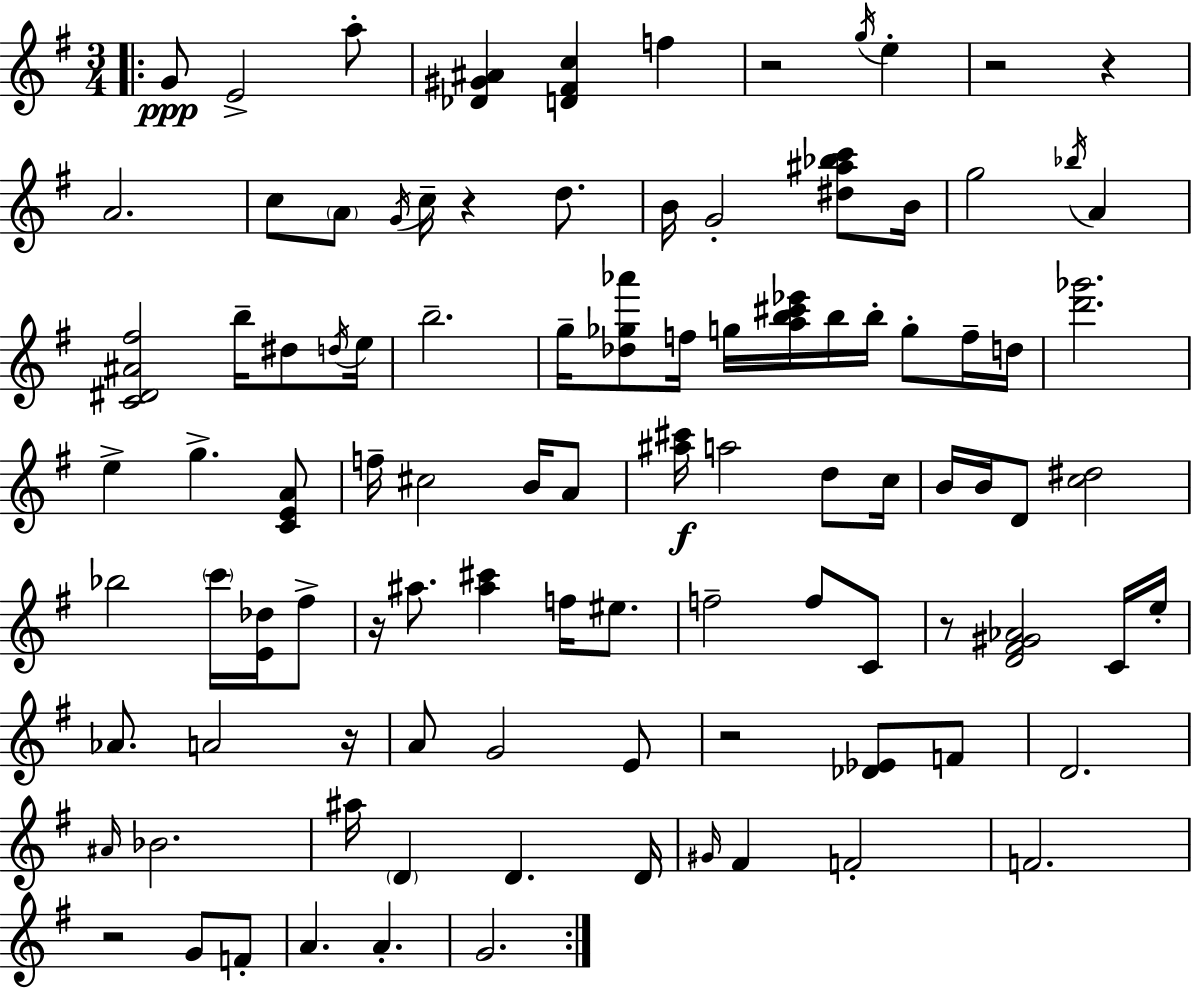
X:1
T:
M:3/4
L:1/8
K:G
|: !ppp!G !accent!E4 .a | [_D^G^A]2 [=DFc]2 =f2 | z4 {/g/2} .e2 | z4 z2 |
A6 | c A {/G/2} !tenuto!c/2 z2 d3/2 | B/2 .G4 [^d^a_bc'] =B/2 | g4 {/_b/2} A2 |
[C^D^Af]4 !tenuto!b/2 ^d {/=d/2} e/2 | !tenuto!b6 | !tenuto!g/2 [_d_g_a'] =f/2 =g/2 [=ab^c'_e']/2 b/2 .b/2 .=g !tenuto!=f/2 =d/2 | [d'_g']6 |
!accent!e2 !accent!g3 [CEA] | !tenuto!=f/2 ^c4 B/2 A | !f![^a^c']/2 =a4 d =c/2 | B/2 B/2 D [c^d]4 |
_b4 c'/2 [E_d]/2 !accent!f | z/2 ^a3/2 [^a^c']2 =f/2 ^e3/2 | !tenuto!=f4 =f C | z [DF^G_A]4 C/2 .e/2 |
_A3/2 =A4 z/2 | A G4 E | z4 [_D_E] =F | D6 |
{^A/2} _B6 | ^a/2 D2 D3 D/2 | {^G/2} F2 .=F4 | =F6 |
z4 G .=F | A3 .A3 | G6 :|